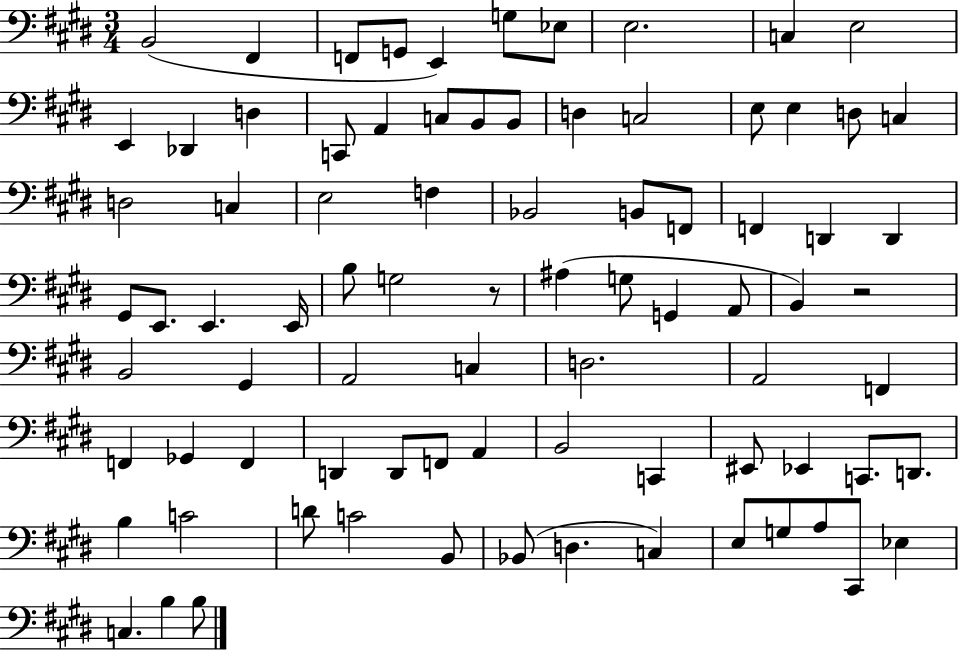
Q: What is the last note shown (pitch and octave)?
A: B3